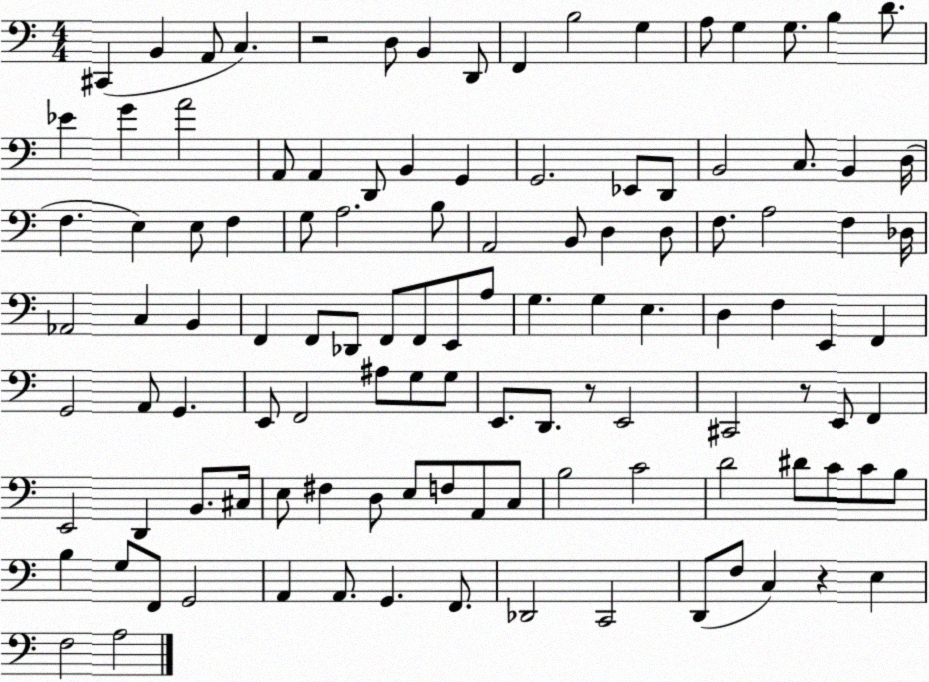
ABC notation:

X:1
T:
M:4/4
L:1/8
K:C clef=bass
(^C,,2 B,,2 A,, =C,3) | z4 D, B,,2 D,, | F,,2 B,4 G,2 | A, G,2 G,3/2 B,2 D3/2 |
_E2 G2 A4 | A,, A,,2 D,, B,,2 G,,2 | G,,6 _E,, D,, | B,,4 C,3/2 B,,2 (D,/2 |
F,3 E,2) E, F,2 | G, A,6 B, | A,,4 B,, D,2 D, | F,3/2 A,4 F,2 _D,/2 |
_A,,4 C,2 B,,2 | F,,2 F,, _D,, F,, F,, E,, A, | G,3 G,2 E,3 | D,2 F,2 E,,2 F,,2 |
G,,4 A,, G,,3 | E,, F,,4 ^A, G, G, | E,,3/2 D,,3/2 z E,,4 | ^C,,4 z E,, F,,2 |
E,,4 D,,2 B,,3/2 ^C,/2 | E, ^F,2 D, E, =F, A,, C, | B,4 C4 | D4 ^D C C B, |
B,2 G, F,, G,,4 | A,,2 A,,3/2 G,,3 F,,3/2 | _D,,4 C,,4 | (D,, F, C,2) z2 E,2 |
F,4 A,4 |]